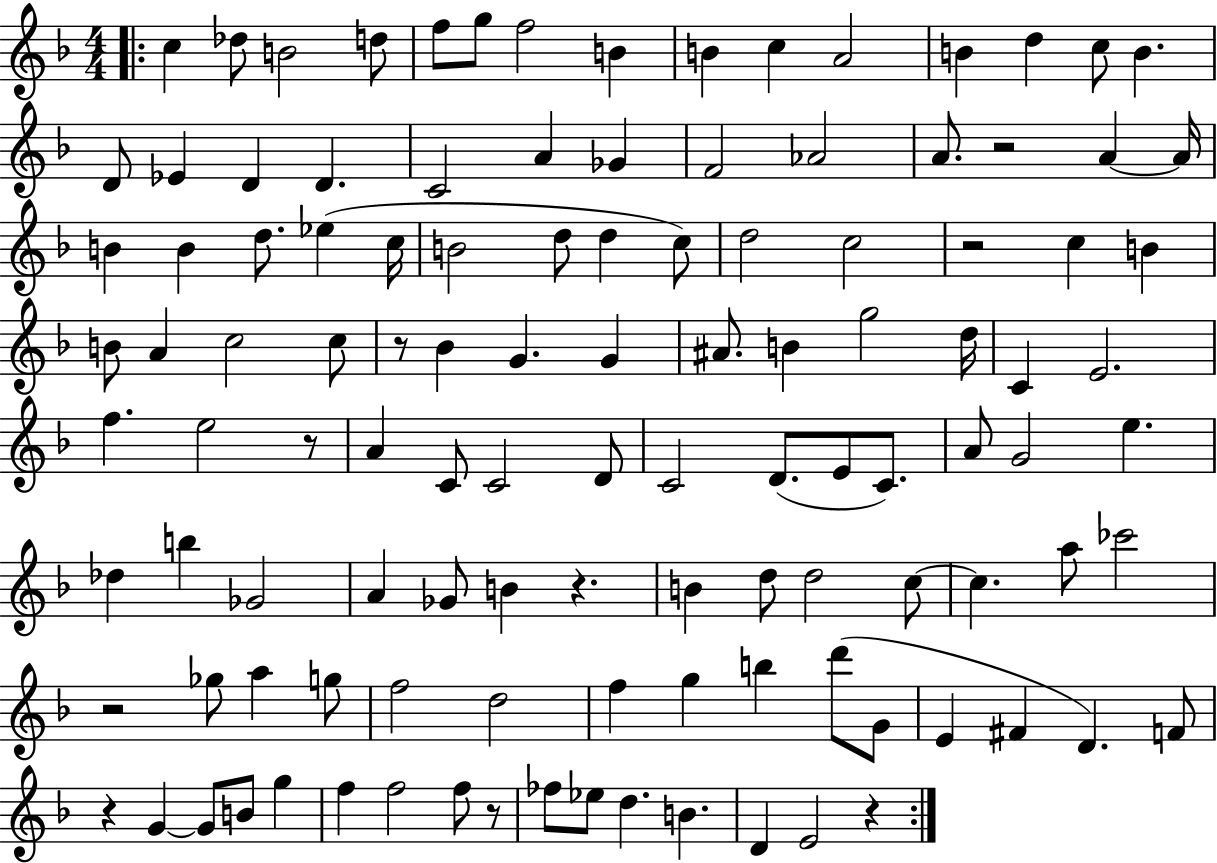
{
  \clef treble
  \numericTimeSignature
  \time 4/4
  \key f \major
  \repeat volta 2 { \bar ".|:" c''4 des''8 b'2 d''8 | f''8 g''8 f''2 b'4 | b'4 c''4 a'2 | b'4 d''4 c''8 b'4. | \break d'8 ees'4 d'4 d'4. | c'2 a'4 ges'4 | f'2 aes'2 | a'8. r2 a'4~ a'16 | \break b'4 b'4 d''8. ees''4( c''16 | b'2 d''8 d''4 c''8) | d''2 c''2 | r2 c''4 b'4 | \break b'8 a'4 c''2 c''8 | r8 bes'4 g'4. g'4 | ais'8. b'4 g''2 d''16 | c'4 e'2. | \break f''4. e''2 r8 | a'4 c'8 c'2 d'8 | c'2 d'8.( e'8 c'8.) | a'8 g'2 e''4. | \break des''4 b''4 ges'2 | a'4 ges'8 b'4 r4. | b'4 d''8 d''2 c''8~ | c''4. a''8 ces'''2 | \break r2 ges''8 a''4 g''8 | f''2 d''2 | f''4 g''4 b''4 d'''8( g'8 | e'4 fis'4 d'4.) f'8 | \break r4 g'4~ g'8 b'8 g''4 | f''4 f''2 f''8 r8 | fes''8 ees''8 d''4. b'4. | d'4 e'2 r4 | \break }
}